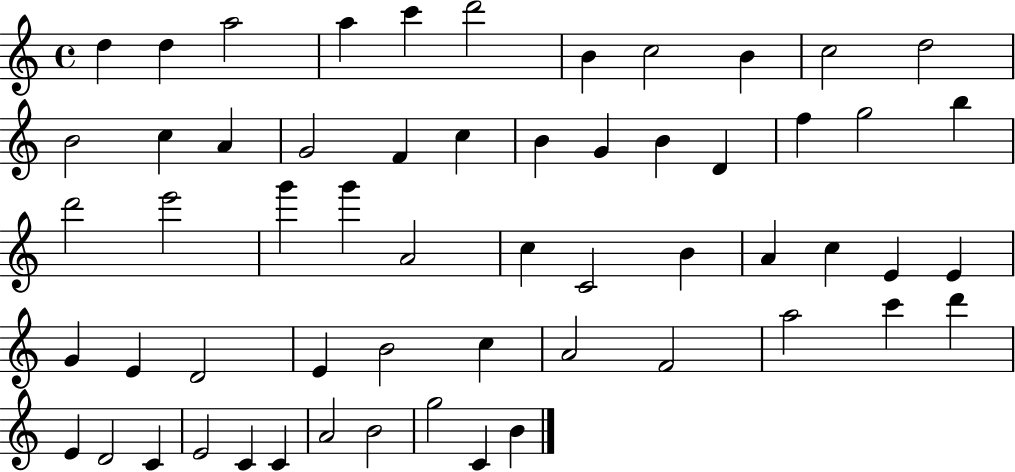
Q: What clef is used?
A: treble